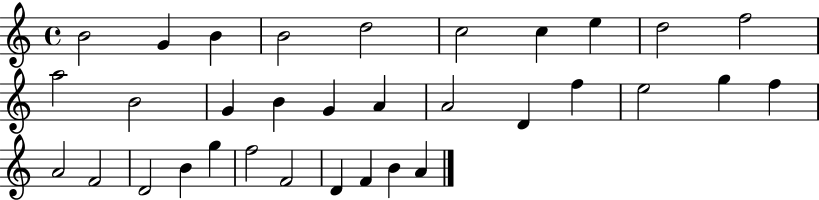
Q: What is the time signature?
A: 4/4